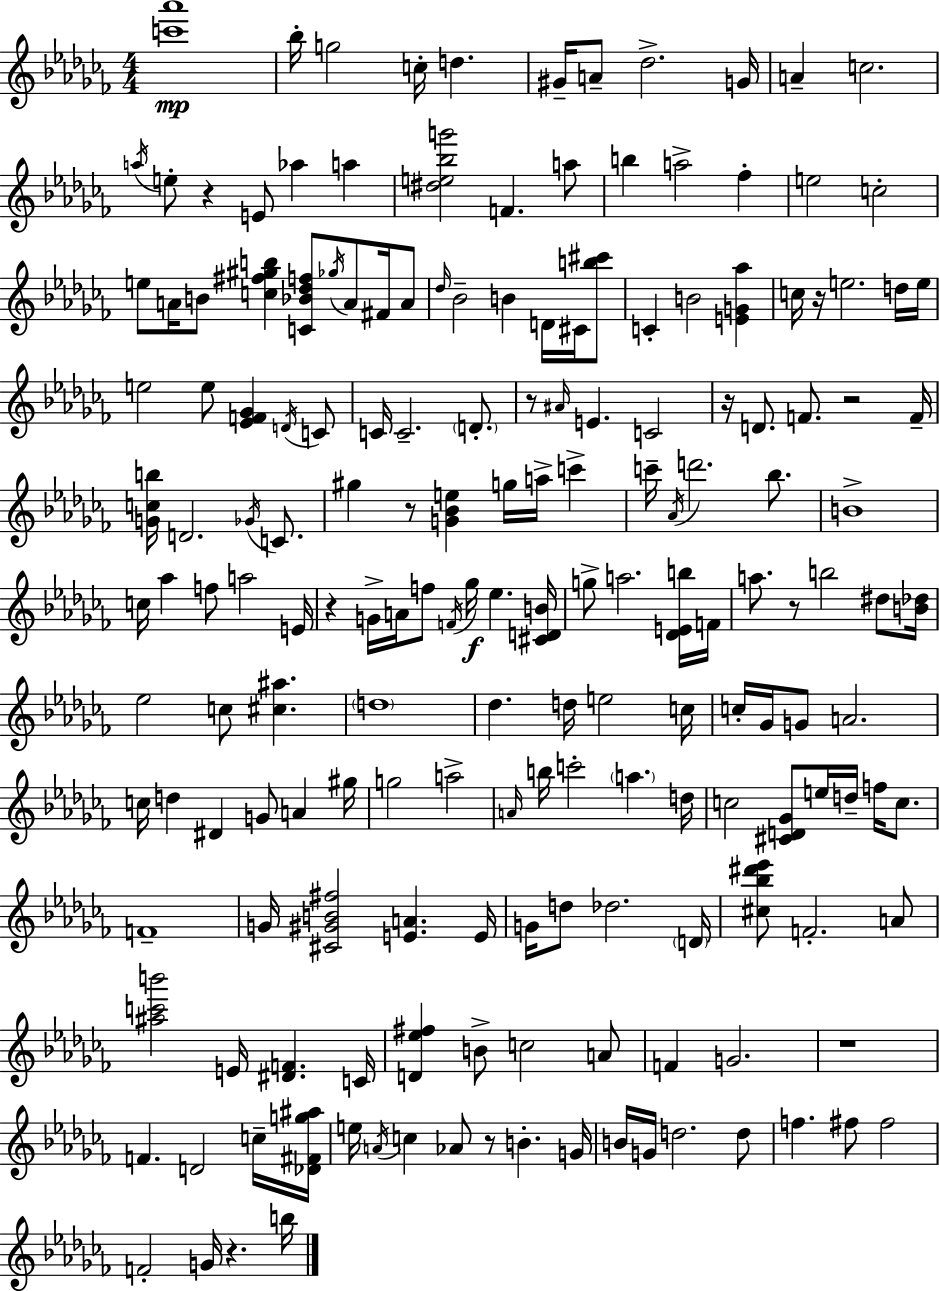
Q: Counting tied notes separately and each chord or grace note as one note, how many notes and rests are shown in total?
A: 178